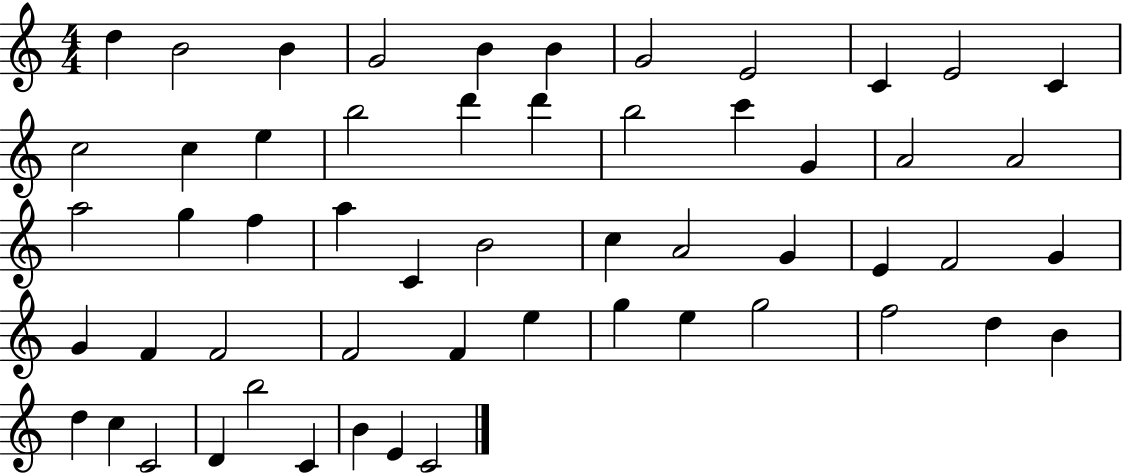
D5/q B4/h B4/q G4/h B4/q B4/q G4/h E4/h C4/q E4/h C4/q C5/h C5/q E5/q B5/h D6/q D6/q B5/h C6/q G4/q A4/h A4/h A5/h G5/q F5/q A5/q C4/q B4/h C5/q A4/h G4/q E4/q F4/h G4/q G4/q F4/q F4/h F4/h F4/q E5/q G5/q E5/q G5/h F5/h D5/q B4/q D5/q C5/q C4/h D4/q B5/h C4/q B4/q E4/q C4/h